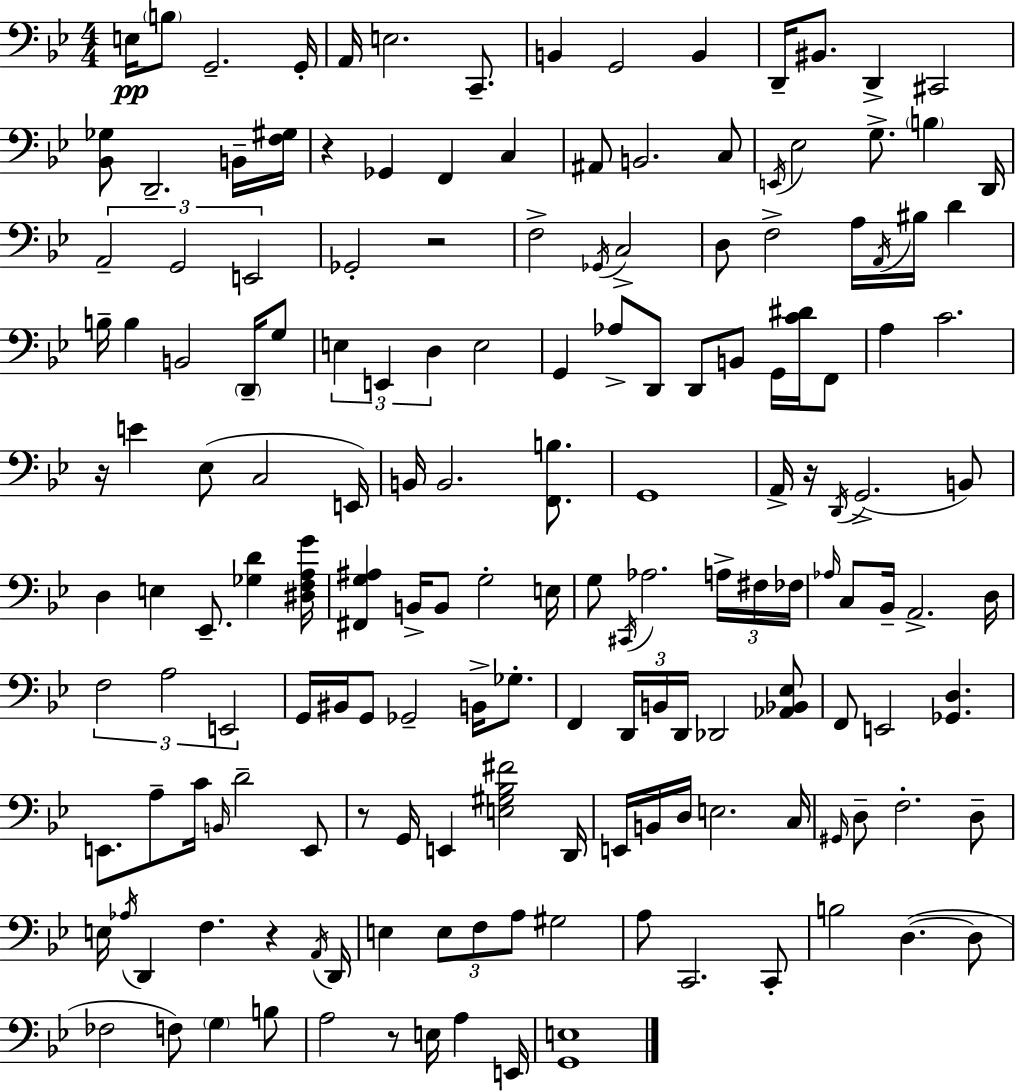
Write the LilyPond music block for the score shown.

{
  \clef bass
  \numericTimeSignature
  \time 4/4
  \key g \minor
  e16\pp \parenthesize b8 g,2.-- g,16-. | a,16 e2. c,8.-- | b,4 g,2 b,4 | d,16-- bis,8. d,4-> cis,2 | \break <bes, ges>8 d,2.-- b,16-- <f gis>16 | r4 ges,4 f,4 c4 | ais,8 b,2. c8 | \acciaccatura { e,16 } ees2 g8.-> \parenthesize b4 d,16 | \break \tuplet 3/2 { a,2-- g,2 e,2 } | ges,2-. r2 | f2-> \acciaccatura { ges,16 } c2-> | d8 f2-> a16 \acciaccatura { a,16 } bis16 d'4 | \break b16-- b4 b,2 \parenthesize d,16-- g8 | \tuplet 3/2 { e4 e,4 d4 } e2 | g,4 aes8-> d,8 d,8 b,8 g,16 <c' dis'>16 f,8 | a4 c'2. | \break r16 e'4 ees8( c2 e,16) | b,16 b,2. <f, b>8. | g,1 | a,16-> r16 \acciaccatura { d,16 }( g,2.-> b,8) | \break d4 e4 ees,8.-- <ges d'>4 <dis f a g'>16 | <fis, g ais>4 b,16-> b,8 g2-. e16 | g8 \acciaccatura { cis,16 } aes2. \tuplet 3/2 { a16-> fis16 fes16 } | \grace { aes16 } c8 bes,16-- a,2.-> d16 | \break \tuplet 3/2 { f2 a2 e,2 } | g,16 bis,16 g,8 ges,2-- b,16-> ges8.-. | f,4 \tuplet 3/2 { d,16 b,16 d,16 } des,2 <aes, bes, ees>8 | f,8 e,2 <ges, d>4. | \break e,8. a8-- c'16 \grace { b,16 } d'2-- e,8 | r8 g,16 e,4 <e gis bes fis'>2 d,16 | e,16 b,16 d16 e2. c16 | \grace { gis,16 } d8-- f2.-. d8-- | \break e16 \acciaccatura { aes16 } d,4 f4. r4 \acciaccatura { a,16 } d,16 | e4 \tuplet 3/2 { e8 f8 a8 } gis2 | a8 c,2. c,8-. | b2 d4.~( d8 | \break fes2 f8) \parenthesize g4 b8 | a2 r8 e16 a4 e,16 | <g, e>1 | \bar "|."
}